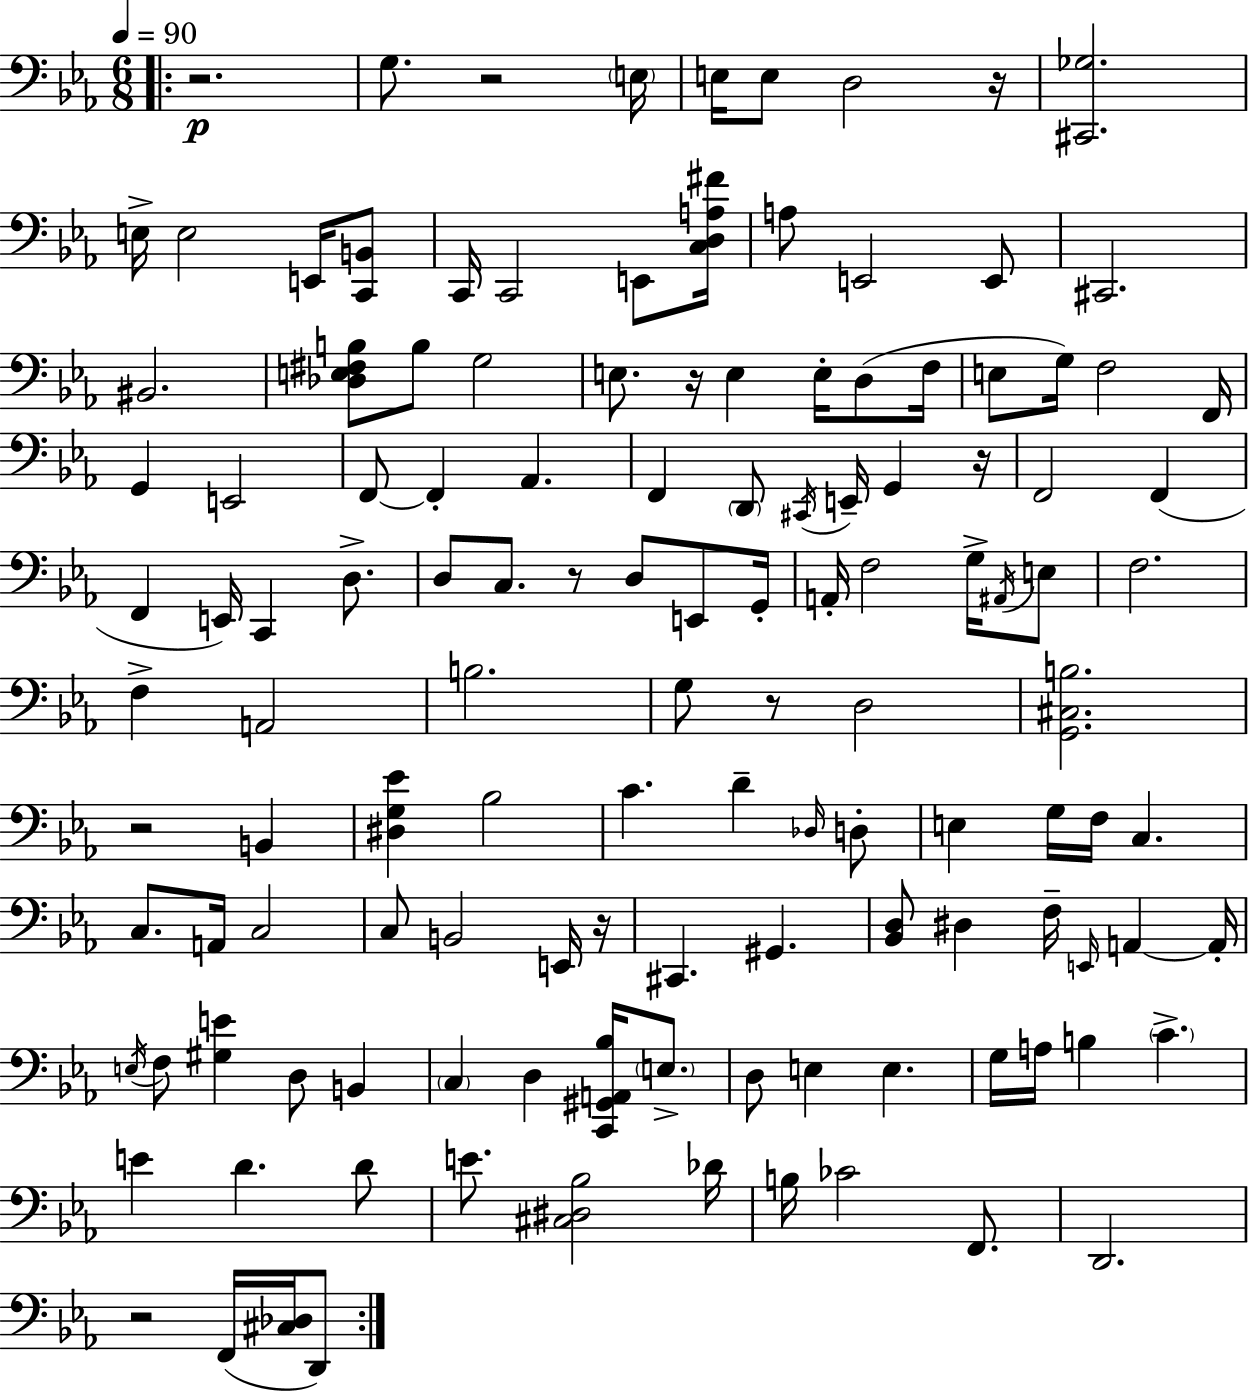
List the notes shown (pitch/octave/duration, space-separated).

R/h. G3/e. R/h E3/s E3/s E3/e D3/h R/s [C#2,Gb3]/h. E3/s E3/h E2/s [C2,B2]/e C2/s C2/h E2/e [C3,D3,A3,F#4]/s A3/e E2/h E2/e C#2/h. B#2/h. [Db3,E3,F#3,B3]/e B3/e G3/h E3/e. R/s E3/q E3/s D3/e F3/s E3/e G3/s F3/h F2/s G2/q E2/h F2/e F2/q Ab2/q. F2/q D2/e {C#2/s} E2/s G2/q R/s F2/h F2/q F2/q E2/s C2/q D3/e. D3/e C3/e. R/e D3/e E2/e G2/s A2/s F3/h G3/s {A#2/s} E3/e F3/h. F3/q A2/h B3/h. G3/e R/e D3/h [G2,C#3,B3]/h. R/h B2/q [D#3,G3,Eb4]/q Bb3/h C4/q. D4/q {Db3/s} D3/e E3/q G3/s F3/s C3/q. C3/e. A2/s C3/h C3/e B2/h E2/s R/s C#2/q. G#2/q. [Bb2,D3]/e D#3/q F3/s {E2/s} A2/q A2/s {E3/s} F3/e [G#3,E4]/q D3/e B2/q C3/q D3/q [C2,G#2,A2,Bb3]/s E3/e. D3/e E3/q E3/q. G3/s A3/s B3/q C4/q. E4/q D4/q. D4/e E4/e. [C#3,D#3,Bb3]/h Db4/s B3/s Cb4/h F2/e. D2/h. R/h F2/s [C#3,Db3]/s D2/e